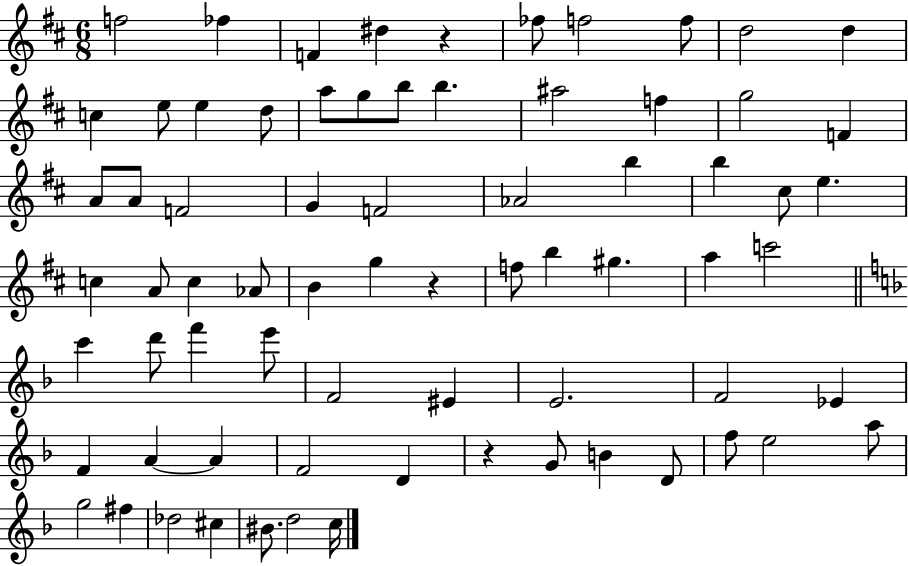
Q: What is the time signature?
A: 6/8